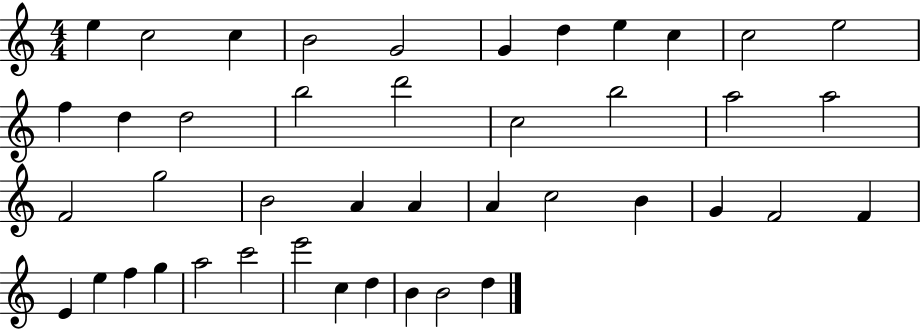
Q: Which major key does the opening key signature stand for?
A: C major